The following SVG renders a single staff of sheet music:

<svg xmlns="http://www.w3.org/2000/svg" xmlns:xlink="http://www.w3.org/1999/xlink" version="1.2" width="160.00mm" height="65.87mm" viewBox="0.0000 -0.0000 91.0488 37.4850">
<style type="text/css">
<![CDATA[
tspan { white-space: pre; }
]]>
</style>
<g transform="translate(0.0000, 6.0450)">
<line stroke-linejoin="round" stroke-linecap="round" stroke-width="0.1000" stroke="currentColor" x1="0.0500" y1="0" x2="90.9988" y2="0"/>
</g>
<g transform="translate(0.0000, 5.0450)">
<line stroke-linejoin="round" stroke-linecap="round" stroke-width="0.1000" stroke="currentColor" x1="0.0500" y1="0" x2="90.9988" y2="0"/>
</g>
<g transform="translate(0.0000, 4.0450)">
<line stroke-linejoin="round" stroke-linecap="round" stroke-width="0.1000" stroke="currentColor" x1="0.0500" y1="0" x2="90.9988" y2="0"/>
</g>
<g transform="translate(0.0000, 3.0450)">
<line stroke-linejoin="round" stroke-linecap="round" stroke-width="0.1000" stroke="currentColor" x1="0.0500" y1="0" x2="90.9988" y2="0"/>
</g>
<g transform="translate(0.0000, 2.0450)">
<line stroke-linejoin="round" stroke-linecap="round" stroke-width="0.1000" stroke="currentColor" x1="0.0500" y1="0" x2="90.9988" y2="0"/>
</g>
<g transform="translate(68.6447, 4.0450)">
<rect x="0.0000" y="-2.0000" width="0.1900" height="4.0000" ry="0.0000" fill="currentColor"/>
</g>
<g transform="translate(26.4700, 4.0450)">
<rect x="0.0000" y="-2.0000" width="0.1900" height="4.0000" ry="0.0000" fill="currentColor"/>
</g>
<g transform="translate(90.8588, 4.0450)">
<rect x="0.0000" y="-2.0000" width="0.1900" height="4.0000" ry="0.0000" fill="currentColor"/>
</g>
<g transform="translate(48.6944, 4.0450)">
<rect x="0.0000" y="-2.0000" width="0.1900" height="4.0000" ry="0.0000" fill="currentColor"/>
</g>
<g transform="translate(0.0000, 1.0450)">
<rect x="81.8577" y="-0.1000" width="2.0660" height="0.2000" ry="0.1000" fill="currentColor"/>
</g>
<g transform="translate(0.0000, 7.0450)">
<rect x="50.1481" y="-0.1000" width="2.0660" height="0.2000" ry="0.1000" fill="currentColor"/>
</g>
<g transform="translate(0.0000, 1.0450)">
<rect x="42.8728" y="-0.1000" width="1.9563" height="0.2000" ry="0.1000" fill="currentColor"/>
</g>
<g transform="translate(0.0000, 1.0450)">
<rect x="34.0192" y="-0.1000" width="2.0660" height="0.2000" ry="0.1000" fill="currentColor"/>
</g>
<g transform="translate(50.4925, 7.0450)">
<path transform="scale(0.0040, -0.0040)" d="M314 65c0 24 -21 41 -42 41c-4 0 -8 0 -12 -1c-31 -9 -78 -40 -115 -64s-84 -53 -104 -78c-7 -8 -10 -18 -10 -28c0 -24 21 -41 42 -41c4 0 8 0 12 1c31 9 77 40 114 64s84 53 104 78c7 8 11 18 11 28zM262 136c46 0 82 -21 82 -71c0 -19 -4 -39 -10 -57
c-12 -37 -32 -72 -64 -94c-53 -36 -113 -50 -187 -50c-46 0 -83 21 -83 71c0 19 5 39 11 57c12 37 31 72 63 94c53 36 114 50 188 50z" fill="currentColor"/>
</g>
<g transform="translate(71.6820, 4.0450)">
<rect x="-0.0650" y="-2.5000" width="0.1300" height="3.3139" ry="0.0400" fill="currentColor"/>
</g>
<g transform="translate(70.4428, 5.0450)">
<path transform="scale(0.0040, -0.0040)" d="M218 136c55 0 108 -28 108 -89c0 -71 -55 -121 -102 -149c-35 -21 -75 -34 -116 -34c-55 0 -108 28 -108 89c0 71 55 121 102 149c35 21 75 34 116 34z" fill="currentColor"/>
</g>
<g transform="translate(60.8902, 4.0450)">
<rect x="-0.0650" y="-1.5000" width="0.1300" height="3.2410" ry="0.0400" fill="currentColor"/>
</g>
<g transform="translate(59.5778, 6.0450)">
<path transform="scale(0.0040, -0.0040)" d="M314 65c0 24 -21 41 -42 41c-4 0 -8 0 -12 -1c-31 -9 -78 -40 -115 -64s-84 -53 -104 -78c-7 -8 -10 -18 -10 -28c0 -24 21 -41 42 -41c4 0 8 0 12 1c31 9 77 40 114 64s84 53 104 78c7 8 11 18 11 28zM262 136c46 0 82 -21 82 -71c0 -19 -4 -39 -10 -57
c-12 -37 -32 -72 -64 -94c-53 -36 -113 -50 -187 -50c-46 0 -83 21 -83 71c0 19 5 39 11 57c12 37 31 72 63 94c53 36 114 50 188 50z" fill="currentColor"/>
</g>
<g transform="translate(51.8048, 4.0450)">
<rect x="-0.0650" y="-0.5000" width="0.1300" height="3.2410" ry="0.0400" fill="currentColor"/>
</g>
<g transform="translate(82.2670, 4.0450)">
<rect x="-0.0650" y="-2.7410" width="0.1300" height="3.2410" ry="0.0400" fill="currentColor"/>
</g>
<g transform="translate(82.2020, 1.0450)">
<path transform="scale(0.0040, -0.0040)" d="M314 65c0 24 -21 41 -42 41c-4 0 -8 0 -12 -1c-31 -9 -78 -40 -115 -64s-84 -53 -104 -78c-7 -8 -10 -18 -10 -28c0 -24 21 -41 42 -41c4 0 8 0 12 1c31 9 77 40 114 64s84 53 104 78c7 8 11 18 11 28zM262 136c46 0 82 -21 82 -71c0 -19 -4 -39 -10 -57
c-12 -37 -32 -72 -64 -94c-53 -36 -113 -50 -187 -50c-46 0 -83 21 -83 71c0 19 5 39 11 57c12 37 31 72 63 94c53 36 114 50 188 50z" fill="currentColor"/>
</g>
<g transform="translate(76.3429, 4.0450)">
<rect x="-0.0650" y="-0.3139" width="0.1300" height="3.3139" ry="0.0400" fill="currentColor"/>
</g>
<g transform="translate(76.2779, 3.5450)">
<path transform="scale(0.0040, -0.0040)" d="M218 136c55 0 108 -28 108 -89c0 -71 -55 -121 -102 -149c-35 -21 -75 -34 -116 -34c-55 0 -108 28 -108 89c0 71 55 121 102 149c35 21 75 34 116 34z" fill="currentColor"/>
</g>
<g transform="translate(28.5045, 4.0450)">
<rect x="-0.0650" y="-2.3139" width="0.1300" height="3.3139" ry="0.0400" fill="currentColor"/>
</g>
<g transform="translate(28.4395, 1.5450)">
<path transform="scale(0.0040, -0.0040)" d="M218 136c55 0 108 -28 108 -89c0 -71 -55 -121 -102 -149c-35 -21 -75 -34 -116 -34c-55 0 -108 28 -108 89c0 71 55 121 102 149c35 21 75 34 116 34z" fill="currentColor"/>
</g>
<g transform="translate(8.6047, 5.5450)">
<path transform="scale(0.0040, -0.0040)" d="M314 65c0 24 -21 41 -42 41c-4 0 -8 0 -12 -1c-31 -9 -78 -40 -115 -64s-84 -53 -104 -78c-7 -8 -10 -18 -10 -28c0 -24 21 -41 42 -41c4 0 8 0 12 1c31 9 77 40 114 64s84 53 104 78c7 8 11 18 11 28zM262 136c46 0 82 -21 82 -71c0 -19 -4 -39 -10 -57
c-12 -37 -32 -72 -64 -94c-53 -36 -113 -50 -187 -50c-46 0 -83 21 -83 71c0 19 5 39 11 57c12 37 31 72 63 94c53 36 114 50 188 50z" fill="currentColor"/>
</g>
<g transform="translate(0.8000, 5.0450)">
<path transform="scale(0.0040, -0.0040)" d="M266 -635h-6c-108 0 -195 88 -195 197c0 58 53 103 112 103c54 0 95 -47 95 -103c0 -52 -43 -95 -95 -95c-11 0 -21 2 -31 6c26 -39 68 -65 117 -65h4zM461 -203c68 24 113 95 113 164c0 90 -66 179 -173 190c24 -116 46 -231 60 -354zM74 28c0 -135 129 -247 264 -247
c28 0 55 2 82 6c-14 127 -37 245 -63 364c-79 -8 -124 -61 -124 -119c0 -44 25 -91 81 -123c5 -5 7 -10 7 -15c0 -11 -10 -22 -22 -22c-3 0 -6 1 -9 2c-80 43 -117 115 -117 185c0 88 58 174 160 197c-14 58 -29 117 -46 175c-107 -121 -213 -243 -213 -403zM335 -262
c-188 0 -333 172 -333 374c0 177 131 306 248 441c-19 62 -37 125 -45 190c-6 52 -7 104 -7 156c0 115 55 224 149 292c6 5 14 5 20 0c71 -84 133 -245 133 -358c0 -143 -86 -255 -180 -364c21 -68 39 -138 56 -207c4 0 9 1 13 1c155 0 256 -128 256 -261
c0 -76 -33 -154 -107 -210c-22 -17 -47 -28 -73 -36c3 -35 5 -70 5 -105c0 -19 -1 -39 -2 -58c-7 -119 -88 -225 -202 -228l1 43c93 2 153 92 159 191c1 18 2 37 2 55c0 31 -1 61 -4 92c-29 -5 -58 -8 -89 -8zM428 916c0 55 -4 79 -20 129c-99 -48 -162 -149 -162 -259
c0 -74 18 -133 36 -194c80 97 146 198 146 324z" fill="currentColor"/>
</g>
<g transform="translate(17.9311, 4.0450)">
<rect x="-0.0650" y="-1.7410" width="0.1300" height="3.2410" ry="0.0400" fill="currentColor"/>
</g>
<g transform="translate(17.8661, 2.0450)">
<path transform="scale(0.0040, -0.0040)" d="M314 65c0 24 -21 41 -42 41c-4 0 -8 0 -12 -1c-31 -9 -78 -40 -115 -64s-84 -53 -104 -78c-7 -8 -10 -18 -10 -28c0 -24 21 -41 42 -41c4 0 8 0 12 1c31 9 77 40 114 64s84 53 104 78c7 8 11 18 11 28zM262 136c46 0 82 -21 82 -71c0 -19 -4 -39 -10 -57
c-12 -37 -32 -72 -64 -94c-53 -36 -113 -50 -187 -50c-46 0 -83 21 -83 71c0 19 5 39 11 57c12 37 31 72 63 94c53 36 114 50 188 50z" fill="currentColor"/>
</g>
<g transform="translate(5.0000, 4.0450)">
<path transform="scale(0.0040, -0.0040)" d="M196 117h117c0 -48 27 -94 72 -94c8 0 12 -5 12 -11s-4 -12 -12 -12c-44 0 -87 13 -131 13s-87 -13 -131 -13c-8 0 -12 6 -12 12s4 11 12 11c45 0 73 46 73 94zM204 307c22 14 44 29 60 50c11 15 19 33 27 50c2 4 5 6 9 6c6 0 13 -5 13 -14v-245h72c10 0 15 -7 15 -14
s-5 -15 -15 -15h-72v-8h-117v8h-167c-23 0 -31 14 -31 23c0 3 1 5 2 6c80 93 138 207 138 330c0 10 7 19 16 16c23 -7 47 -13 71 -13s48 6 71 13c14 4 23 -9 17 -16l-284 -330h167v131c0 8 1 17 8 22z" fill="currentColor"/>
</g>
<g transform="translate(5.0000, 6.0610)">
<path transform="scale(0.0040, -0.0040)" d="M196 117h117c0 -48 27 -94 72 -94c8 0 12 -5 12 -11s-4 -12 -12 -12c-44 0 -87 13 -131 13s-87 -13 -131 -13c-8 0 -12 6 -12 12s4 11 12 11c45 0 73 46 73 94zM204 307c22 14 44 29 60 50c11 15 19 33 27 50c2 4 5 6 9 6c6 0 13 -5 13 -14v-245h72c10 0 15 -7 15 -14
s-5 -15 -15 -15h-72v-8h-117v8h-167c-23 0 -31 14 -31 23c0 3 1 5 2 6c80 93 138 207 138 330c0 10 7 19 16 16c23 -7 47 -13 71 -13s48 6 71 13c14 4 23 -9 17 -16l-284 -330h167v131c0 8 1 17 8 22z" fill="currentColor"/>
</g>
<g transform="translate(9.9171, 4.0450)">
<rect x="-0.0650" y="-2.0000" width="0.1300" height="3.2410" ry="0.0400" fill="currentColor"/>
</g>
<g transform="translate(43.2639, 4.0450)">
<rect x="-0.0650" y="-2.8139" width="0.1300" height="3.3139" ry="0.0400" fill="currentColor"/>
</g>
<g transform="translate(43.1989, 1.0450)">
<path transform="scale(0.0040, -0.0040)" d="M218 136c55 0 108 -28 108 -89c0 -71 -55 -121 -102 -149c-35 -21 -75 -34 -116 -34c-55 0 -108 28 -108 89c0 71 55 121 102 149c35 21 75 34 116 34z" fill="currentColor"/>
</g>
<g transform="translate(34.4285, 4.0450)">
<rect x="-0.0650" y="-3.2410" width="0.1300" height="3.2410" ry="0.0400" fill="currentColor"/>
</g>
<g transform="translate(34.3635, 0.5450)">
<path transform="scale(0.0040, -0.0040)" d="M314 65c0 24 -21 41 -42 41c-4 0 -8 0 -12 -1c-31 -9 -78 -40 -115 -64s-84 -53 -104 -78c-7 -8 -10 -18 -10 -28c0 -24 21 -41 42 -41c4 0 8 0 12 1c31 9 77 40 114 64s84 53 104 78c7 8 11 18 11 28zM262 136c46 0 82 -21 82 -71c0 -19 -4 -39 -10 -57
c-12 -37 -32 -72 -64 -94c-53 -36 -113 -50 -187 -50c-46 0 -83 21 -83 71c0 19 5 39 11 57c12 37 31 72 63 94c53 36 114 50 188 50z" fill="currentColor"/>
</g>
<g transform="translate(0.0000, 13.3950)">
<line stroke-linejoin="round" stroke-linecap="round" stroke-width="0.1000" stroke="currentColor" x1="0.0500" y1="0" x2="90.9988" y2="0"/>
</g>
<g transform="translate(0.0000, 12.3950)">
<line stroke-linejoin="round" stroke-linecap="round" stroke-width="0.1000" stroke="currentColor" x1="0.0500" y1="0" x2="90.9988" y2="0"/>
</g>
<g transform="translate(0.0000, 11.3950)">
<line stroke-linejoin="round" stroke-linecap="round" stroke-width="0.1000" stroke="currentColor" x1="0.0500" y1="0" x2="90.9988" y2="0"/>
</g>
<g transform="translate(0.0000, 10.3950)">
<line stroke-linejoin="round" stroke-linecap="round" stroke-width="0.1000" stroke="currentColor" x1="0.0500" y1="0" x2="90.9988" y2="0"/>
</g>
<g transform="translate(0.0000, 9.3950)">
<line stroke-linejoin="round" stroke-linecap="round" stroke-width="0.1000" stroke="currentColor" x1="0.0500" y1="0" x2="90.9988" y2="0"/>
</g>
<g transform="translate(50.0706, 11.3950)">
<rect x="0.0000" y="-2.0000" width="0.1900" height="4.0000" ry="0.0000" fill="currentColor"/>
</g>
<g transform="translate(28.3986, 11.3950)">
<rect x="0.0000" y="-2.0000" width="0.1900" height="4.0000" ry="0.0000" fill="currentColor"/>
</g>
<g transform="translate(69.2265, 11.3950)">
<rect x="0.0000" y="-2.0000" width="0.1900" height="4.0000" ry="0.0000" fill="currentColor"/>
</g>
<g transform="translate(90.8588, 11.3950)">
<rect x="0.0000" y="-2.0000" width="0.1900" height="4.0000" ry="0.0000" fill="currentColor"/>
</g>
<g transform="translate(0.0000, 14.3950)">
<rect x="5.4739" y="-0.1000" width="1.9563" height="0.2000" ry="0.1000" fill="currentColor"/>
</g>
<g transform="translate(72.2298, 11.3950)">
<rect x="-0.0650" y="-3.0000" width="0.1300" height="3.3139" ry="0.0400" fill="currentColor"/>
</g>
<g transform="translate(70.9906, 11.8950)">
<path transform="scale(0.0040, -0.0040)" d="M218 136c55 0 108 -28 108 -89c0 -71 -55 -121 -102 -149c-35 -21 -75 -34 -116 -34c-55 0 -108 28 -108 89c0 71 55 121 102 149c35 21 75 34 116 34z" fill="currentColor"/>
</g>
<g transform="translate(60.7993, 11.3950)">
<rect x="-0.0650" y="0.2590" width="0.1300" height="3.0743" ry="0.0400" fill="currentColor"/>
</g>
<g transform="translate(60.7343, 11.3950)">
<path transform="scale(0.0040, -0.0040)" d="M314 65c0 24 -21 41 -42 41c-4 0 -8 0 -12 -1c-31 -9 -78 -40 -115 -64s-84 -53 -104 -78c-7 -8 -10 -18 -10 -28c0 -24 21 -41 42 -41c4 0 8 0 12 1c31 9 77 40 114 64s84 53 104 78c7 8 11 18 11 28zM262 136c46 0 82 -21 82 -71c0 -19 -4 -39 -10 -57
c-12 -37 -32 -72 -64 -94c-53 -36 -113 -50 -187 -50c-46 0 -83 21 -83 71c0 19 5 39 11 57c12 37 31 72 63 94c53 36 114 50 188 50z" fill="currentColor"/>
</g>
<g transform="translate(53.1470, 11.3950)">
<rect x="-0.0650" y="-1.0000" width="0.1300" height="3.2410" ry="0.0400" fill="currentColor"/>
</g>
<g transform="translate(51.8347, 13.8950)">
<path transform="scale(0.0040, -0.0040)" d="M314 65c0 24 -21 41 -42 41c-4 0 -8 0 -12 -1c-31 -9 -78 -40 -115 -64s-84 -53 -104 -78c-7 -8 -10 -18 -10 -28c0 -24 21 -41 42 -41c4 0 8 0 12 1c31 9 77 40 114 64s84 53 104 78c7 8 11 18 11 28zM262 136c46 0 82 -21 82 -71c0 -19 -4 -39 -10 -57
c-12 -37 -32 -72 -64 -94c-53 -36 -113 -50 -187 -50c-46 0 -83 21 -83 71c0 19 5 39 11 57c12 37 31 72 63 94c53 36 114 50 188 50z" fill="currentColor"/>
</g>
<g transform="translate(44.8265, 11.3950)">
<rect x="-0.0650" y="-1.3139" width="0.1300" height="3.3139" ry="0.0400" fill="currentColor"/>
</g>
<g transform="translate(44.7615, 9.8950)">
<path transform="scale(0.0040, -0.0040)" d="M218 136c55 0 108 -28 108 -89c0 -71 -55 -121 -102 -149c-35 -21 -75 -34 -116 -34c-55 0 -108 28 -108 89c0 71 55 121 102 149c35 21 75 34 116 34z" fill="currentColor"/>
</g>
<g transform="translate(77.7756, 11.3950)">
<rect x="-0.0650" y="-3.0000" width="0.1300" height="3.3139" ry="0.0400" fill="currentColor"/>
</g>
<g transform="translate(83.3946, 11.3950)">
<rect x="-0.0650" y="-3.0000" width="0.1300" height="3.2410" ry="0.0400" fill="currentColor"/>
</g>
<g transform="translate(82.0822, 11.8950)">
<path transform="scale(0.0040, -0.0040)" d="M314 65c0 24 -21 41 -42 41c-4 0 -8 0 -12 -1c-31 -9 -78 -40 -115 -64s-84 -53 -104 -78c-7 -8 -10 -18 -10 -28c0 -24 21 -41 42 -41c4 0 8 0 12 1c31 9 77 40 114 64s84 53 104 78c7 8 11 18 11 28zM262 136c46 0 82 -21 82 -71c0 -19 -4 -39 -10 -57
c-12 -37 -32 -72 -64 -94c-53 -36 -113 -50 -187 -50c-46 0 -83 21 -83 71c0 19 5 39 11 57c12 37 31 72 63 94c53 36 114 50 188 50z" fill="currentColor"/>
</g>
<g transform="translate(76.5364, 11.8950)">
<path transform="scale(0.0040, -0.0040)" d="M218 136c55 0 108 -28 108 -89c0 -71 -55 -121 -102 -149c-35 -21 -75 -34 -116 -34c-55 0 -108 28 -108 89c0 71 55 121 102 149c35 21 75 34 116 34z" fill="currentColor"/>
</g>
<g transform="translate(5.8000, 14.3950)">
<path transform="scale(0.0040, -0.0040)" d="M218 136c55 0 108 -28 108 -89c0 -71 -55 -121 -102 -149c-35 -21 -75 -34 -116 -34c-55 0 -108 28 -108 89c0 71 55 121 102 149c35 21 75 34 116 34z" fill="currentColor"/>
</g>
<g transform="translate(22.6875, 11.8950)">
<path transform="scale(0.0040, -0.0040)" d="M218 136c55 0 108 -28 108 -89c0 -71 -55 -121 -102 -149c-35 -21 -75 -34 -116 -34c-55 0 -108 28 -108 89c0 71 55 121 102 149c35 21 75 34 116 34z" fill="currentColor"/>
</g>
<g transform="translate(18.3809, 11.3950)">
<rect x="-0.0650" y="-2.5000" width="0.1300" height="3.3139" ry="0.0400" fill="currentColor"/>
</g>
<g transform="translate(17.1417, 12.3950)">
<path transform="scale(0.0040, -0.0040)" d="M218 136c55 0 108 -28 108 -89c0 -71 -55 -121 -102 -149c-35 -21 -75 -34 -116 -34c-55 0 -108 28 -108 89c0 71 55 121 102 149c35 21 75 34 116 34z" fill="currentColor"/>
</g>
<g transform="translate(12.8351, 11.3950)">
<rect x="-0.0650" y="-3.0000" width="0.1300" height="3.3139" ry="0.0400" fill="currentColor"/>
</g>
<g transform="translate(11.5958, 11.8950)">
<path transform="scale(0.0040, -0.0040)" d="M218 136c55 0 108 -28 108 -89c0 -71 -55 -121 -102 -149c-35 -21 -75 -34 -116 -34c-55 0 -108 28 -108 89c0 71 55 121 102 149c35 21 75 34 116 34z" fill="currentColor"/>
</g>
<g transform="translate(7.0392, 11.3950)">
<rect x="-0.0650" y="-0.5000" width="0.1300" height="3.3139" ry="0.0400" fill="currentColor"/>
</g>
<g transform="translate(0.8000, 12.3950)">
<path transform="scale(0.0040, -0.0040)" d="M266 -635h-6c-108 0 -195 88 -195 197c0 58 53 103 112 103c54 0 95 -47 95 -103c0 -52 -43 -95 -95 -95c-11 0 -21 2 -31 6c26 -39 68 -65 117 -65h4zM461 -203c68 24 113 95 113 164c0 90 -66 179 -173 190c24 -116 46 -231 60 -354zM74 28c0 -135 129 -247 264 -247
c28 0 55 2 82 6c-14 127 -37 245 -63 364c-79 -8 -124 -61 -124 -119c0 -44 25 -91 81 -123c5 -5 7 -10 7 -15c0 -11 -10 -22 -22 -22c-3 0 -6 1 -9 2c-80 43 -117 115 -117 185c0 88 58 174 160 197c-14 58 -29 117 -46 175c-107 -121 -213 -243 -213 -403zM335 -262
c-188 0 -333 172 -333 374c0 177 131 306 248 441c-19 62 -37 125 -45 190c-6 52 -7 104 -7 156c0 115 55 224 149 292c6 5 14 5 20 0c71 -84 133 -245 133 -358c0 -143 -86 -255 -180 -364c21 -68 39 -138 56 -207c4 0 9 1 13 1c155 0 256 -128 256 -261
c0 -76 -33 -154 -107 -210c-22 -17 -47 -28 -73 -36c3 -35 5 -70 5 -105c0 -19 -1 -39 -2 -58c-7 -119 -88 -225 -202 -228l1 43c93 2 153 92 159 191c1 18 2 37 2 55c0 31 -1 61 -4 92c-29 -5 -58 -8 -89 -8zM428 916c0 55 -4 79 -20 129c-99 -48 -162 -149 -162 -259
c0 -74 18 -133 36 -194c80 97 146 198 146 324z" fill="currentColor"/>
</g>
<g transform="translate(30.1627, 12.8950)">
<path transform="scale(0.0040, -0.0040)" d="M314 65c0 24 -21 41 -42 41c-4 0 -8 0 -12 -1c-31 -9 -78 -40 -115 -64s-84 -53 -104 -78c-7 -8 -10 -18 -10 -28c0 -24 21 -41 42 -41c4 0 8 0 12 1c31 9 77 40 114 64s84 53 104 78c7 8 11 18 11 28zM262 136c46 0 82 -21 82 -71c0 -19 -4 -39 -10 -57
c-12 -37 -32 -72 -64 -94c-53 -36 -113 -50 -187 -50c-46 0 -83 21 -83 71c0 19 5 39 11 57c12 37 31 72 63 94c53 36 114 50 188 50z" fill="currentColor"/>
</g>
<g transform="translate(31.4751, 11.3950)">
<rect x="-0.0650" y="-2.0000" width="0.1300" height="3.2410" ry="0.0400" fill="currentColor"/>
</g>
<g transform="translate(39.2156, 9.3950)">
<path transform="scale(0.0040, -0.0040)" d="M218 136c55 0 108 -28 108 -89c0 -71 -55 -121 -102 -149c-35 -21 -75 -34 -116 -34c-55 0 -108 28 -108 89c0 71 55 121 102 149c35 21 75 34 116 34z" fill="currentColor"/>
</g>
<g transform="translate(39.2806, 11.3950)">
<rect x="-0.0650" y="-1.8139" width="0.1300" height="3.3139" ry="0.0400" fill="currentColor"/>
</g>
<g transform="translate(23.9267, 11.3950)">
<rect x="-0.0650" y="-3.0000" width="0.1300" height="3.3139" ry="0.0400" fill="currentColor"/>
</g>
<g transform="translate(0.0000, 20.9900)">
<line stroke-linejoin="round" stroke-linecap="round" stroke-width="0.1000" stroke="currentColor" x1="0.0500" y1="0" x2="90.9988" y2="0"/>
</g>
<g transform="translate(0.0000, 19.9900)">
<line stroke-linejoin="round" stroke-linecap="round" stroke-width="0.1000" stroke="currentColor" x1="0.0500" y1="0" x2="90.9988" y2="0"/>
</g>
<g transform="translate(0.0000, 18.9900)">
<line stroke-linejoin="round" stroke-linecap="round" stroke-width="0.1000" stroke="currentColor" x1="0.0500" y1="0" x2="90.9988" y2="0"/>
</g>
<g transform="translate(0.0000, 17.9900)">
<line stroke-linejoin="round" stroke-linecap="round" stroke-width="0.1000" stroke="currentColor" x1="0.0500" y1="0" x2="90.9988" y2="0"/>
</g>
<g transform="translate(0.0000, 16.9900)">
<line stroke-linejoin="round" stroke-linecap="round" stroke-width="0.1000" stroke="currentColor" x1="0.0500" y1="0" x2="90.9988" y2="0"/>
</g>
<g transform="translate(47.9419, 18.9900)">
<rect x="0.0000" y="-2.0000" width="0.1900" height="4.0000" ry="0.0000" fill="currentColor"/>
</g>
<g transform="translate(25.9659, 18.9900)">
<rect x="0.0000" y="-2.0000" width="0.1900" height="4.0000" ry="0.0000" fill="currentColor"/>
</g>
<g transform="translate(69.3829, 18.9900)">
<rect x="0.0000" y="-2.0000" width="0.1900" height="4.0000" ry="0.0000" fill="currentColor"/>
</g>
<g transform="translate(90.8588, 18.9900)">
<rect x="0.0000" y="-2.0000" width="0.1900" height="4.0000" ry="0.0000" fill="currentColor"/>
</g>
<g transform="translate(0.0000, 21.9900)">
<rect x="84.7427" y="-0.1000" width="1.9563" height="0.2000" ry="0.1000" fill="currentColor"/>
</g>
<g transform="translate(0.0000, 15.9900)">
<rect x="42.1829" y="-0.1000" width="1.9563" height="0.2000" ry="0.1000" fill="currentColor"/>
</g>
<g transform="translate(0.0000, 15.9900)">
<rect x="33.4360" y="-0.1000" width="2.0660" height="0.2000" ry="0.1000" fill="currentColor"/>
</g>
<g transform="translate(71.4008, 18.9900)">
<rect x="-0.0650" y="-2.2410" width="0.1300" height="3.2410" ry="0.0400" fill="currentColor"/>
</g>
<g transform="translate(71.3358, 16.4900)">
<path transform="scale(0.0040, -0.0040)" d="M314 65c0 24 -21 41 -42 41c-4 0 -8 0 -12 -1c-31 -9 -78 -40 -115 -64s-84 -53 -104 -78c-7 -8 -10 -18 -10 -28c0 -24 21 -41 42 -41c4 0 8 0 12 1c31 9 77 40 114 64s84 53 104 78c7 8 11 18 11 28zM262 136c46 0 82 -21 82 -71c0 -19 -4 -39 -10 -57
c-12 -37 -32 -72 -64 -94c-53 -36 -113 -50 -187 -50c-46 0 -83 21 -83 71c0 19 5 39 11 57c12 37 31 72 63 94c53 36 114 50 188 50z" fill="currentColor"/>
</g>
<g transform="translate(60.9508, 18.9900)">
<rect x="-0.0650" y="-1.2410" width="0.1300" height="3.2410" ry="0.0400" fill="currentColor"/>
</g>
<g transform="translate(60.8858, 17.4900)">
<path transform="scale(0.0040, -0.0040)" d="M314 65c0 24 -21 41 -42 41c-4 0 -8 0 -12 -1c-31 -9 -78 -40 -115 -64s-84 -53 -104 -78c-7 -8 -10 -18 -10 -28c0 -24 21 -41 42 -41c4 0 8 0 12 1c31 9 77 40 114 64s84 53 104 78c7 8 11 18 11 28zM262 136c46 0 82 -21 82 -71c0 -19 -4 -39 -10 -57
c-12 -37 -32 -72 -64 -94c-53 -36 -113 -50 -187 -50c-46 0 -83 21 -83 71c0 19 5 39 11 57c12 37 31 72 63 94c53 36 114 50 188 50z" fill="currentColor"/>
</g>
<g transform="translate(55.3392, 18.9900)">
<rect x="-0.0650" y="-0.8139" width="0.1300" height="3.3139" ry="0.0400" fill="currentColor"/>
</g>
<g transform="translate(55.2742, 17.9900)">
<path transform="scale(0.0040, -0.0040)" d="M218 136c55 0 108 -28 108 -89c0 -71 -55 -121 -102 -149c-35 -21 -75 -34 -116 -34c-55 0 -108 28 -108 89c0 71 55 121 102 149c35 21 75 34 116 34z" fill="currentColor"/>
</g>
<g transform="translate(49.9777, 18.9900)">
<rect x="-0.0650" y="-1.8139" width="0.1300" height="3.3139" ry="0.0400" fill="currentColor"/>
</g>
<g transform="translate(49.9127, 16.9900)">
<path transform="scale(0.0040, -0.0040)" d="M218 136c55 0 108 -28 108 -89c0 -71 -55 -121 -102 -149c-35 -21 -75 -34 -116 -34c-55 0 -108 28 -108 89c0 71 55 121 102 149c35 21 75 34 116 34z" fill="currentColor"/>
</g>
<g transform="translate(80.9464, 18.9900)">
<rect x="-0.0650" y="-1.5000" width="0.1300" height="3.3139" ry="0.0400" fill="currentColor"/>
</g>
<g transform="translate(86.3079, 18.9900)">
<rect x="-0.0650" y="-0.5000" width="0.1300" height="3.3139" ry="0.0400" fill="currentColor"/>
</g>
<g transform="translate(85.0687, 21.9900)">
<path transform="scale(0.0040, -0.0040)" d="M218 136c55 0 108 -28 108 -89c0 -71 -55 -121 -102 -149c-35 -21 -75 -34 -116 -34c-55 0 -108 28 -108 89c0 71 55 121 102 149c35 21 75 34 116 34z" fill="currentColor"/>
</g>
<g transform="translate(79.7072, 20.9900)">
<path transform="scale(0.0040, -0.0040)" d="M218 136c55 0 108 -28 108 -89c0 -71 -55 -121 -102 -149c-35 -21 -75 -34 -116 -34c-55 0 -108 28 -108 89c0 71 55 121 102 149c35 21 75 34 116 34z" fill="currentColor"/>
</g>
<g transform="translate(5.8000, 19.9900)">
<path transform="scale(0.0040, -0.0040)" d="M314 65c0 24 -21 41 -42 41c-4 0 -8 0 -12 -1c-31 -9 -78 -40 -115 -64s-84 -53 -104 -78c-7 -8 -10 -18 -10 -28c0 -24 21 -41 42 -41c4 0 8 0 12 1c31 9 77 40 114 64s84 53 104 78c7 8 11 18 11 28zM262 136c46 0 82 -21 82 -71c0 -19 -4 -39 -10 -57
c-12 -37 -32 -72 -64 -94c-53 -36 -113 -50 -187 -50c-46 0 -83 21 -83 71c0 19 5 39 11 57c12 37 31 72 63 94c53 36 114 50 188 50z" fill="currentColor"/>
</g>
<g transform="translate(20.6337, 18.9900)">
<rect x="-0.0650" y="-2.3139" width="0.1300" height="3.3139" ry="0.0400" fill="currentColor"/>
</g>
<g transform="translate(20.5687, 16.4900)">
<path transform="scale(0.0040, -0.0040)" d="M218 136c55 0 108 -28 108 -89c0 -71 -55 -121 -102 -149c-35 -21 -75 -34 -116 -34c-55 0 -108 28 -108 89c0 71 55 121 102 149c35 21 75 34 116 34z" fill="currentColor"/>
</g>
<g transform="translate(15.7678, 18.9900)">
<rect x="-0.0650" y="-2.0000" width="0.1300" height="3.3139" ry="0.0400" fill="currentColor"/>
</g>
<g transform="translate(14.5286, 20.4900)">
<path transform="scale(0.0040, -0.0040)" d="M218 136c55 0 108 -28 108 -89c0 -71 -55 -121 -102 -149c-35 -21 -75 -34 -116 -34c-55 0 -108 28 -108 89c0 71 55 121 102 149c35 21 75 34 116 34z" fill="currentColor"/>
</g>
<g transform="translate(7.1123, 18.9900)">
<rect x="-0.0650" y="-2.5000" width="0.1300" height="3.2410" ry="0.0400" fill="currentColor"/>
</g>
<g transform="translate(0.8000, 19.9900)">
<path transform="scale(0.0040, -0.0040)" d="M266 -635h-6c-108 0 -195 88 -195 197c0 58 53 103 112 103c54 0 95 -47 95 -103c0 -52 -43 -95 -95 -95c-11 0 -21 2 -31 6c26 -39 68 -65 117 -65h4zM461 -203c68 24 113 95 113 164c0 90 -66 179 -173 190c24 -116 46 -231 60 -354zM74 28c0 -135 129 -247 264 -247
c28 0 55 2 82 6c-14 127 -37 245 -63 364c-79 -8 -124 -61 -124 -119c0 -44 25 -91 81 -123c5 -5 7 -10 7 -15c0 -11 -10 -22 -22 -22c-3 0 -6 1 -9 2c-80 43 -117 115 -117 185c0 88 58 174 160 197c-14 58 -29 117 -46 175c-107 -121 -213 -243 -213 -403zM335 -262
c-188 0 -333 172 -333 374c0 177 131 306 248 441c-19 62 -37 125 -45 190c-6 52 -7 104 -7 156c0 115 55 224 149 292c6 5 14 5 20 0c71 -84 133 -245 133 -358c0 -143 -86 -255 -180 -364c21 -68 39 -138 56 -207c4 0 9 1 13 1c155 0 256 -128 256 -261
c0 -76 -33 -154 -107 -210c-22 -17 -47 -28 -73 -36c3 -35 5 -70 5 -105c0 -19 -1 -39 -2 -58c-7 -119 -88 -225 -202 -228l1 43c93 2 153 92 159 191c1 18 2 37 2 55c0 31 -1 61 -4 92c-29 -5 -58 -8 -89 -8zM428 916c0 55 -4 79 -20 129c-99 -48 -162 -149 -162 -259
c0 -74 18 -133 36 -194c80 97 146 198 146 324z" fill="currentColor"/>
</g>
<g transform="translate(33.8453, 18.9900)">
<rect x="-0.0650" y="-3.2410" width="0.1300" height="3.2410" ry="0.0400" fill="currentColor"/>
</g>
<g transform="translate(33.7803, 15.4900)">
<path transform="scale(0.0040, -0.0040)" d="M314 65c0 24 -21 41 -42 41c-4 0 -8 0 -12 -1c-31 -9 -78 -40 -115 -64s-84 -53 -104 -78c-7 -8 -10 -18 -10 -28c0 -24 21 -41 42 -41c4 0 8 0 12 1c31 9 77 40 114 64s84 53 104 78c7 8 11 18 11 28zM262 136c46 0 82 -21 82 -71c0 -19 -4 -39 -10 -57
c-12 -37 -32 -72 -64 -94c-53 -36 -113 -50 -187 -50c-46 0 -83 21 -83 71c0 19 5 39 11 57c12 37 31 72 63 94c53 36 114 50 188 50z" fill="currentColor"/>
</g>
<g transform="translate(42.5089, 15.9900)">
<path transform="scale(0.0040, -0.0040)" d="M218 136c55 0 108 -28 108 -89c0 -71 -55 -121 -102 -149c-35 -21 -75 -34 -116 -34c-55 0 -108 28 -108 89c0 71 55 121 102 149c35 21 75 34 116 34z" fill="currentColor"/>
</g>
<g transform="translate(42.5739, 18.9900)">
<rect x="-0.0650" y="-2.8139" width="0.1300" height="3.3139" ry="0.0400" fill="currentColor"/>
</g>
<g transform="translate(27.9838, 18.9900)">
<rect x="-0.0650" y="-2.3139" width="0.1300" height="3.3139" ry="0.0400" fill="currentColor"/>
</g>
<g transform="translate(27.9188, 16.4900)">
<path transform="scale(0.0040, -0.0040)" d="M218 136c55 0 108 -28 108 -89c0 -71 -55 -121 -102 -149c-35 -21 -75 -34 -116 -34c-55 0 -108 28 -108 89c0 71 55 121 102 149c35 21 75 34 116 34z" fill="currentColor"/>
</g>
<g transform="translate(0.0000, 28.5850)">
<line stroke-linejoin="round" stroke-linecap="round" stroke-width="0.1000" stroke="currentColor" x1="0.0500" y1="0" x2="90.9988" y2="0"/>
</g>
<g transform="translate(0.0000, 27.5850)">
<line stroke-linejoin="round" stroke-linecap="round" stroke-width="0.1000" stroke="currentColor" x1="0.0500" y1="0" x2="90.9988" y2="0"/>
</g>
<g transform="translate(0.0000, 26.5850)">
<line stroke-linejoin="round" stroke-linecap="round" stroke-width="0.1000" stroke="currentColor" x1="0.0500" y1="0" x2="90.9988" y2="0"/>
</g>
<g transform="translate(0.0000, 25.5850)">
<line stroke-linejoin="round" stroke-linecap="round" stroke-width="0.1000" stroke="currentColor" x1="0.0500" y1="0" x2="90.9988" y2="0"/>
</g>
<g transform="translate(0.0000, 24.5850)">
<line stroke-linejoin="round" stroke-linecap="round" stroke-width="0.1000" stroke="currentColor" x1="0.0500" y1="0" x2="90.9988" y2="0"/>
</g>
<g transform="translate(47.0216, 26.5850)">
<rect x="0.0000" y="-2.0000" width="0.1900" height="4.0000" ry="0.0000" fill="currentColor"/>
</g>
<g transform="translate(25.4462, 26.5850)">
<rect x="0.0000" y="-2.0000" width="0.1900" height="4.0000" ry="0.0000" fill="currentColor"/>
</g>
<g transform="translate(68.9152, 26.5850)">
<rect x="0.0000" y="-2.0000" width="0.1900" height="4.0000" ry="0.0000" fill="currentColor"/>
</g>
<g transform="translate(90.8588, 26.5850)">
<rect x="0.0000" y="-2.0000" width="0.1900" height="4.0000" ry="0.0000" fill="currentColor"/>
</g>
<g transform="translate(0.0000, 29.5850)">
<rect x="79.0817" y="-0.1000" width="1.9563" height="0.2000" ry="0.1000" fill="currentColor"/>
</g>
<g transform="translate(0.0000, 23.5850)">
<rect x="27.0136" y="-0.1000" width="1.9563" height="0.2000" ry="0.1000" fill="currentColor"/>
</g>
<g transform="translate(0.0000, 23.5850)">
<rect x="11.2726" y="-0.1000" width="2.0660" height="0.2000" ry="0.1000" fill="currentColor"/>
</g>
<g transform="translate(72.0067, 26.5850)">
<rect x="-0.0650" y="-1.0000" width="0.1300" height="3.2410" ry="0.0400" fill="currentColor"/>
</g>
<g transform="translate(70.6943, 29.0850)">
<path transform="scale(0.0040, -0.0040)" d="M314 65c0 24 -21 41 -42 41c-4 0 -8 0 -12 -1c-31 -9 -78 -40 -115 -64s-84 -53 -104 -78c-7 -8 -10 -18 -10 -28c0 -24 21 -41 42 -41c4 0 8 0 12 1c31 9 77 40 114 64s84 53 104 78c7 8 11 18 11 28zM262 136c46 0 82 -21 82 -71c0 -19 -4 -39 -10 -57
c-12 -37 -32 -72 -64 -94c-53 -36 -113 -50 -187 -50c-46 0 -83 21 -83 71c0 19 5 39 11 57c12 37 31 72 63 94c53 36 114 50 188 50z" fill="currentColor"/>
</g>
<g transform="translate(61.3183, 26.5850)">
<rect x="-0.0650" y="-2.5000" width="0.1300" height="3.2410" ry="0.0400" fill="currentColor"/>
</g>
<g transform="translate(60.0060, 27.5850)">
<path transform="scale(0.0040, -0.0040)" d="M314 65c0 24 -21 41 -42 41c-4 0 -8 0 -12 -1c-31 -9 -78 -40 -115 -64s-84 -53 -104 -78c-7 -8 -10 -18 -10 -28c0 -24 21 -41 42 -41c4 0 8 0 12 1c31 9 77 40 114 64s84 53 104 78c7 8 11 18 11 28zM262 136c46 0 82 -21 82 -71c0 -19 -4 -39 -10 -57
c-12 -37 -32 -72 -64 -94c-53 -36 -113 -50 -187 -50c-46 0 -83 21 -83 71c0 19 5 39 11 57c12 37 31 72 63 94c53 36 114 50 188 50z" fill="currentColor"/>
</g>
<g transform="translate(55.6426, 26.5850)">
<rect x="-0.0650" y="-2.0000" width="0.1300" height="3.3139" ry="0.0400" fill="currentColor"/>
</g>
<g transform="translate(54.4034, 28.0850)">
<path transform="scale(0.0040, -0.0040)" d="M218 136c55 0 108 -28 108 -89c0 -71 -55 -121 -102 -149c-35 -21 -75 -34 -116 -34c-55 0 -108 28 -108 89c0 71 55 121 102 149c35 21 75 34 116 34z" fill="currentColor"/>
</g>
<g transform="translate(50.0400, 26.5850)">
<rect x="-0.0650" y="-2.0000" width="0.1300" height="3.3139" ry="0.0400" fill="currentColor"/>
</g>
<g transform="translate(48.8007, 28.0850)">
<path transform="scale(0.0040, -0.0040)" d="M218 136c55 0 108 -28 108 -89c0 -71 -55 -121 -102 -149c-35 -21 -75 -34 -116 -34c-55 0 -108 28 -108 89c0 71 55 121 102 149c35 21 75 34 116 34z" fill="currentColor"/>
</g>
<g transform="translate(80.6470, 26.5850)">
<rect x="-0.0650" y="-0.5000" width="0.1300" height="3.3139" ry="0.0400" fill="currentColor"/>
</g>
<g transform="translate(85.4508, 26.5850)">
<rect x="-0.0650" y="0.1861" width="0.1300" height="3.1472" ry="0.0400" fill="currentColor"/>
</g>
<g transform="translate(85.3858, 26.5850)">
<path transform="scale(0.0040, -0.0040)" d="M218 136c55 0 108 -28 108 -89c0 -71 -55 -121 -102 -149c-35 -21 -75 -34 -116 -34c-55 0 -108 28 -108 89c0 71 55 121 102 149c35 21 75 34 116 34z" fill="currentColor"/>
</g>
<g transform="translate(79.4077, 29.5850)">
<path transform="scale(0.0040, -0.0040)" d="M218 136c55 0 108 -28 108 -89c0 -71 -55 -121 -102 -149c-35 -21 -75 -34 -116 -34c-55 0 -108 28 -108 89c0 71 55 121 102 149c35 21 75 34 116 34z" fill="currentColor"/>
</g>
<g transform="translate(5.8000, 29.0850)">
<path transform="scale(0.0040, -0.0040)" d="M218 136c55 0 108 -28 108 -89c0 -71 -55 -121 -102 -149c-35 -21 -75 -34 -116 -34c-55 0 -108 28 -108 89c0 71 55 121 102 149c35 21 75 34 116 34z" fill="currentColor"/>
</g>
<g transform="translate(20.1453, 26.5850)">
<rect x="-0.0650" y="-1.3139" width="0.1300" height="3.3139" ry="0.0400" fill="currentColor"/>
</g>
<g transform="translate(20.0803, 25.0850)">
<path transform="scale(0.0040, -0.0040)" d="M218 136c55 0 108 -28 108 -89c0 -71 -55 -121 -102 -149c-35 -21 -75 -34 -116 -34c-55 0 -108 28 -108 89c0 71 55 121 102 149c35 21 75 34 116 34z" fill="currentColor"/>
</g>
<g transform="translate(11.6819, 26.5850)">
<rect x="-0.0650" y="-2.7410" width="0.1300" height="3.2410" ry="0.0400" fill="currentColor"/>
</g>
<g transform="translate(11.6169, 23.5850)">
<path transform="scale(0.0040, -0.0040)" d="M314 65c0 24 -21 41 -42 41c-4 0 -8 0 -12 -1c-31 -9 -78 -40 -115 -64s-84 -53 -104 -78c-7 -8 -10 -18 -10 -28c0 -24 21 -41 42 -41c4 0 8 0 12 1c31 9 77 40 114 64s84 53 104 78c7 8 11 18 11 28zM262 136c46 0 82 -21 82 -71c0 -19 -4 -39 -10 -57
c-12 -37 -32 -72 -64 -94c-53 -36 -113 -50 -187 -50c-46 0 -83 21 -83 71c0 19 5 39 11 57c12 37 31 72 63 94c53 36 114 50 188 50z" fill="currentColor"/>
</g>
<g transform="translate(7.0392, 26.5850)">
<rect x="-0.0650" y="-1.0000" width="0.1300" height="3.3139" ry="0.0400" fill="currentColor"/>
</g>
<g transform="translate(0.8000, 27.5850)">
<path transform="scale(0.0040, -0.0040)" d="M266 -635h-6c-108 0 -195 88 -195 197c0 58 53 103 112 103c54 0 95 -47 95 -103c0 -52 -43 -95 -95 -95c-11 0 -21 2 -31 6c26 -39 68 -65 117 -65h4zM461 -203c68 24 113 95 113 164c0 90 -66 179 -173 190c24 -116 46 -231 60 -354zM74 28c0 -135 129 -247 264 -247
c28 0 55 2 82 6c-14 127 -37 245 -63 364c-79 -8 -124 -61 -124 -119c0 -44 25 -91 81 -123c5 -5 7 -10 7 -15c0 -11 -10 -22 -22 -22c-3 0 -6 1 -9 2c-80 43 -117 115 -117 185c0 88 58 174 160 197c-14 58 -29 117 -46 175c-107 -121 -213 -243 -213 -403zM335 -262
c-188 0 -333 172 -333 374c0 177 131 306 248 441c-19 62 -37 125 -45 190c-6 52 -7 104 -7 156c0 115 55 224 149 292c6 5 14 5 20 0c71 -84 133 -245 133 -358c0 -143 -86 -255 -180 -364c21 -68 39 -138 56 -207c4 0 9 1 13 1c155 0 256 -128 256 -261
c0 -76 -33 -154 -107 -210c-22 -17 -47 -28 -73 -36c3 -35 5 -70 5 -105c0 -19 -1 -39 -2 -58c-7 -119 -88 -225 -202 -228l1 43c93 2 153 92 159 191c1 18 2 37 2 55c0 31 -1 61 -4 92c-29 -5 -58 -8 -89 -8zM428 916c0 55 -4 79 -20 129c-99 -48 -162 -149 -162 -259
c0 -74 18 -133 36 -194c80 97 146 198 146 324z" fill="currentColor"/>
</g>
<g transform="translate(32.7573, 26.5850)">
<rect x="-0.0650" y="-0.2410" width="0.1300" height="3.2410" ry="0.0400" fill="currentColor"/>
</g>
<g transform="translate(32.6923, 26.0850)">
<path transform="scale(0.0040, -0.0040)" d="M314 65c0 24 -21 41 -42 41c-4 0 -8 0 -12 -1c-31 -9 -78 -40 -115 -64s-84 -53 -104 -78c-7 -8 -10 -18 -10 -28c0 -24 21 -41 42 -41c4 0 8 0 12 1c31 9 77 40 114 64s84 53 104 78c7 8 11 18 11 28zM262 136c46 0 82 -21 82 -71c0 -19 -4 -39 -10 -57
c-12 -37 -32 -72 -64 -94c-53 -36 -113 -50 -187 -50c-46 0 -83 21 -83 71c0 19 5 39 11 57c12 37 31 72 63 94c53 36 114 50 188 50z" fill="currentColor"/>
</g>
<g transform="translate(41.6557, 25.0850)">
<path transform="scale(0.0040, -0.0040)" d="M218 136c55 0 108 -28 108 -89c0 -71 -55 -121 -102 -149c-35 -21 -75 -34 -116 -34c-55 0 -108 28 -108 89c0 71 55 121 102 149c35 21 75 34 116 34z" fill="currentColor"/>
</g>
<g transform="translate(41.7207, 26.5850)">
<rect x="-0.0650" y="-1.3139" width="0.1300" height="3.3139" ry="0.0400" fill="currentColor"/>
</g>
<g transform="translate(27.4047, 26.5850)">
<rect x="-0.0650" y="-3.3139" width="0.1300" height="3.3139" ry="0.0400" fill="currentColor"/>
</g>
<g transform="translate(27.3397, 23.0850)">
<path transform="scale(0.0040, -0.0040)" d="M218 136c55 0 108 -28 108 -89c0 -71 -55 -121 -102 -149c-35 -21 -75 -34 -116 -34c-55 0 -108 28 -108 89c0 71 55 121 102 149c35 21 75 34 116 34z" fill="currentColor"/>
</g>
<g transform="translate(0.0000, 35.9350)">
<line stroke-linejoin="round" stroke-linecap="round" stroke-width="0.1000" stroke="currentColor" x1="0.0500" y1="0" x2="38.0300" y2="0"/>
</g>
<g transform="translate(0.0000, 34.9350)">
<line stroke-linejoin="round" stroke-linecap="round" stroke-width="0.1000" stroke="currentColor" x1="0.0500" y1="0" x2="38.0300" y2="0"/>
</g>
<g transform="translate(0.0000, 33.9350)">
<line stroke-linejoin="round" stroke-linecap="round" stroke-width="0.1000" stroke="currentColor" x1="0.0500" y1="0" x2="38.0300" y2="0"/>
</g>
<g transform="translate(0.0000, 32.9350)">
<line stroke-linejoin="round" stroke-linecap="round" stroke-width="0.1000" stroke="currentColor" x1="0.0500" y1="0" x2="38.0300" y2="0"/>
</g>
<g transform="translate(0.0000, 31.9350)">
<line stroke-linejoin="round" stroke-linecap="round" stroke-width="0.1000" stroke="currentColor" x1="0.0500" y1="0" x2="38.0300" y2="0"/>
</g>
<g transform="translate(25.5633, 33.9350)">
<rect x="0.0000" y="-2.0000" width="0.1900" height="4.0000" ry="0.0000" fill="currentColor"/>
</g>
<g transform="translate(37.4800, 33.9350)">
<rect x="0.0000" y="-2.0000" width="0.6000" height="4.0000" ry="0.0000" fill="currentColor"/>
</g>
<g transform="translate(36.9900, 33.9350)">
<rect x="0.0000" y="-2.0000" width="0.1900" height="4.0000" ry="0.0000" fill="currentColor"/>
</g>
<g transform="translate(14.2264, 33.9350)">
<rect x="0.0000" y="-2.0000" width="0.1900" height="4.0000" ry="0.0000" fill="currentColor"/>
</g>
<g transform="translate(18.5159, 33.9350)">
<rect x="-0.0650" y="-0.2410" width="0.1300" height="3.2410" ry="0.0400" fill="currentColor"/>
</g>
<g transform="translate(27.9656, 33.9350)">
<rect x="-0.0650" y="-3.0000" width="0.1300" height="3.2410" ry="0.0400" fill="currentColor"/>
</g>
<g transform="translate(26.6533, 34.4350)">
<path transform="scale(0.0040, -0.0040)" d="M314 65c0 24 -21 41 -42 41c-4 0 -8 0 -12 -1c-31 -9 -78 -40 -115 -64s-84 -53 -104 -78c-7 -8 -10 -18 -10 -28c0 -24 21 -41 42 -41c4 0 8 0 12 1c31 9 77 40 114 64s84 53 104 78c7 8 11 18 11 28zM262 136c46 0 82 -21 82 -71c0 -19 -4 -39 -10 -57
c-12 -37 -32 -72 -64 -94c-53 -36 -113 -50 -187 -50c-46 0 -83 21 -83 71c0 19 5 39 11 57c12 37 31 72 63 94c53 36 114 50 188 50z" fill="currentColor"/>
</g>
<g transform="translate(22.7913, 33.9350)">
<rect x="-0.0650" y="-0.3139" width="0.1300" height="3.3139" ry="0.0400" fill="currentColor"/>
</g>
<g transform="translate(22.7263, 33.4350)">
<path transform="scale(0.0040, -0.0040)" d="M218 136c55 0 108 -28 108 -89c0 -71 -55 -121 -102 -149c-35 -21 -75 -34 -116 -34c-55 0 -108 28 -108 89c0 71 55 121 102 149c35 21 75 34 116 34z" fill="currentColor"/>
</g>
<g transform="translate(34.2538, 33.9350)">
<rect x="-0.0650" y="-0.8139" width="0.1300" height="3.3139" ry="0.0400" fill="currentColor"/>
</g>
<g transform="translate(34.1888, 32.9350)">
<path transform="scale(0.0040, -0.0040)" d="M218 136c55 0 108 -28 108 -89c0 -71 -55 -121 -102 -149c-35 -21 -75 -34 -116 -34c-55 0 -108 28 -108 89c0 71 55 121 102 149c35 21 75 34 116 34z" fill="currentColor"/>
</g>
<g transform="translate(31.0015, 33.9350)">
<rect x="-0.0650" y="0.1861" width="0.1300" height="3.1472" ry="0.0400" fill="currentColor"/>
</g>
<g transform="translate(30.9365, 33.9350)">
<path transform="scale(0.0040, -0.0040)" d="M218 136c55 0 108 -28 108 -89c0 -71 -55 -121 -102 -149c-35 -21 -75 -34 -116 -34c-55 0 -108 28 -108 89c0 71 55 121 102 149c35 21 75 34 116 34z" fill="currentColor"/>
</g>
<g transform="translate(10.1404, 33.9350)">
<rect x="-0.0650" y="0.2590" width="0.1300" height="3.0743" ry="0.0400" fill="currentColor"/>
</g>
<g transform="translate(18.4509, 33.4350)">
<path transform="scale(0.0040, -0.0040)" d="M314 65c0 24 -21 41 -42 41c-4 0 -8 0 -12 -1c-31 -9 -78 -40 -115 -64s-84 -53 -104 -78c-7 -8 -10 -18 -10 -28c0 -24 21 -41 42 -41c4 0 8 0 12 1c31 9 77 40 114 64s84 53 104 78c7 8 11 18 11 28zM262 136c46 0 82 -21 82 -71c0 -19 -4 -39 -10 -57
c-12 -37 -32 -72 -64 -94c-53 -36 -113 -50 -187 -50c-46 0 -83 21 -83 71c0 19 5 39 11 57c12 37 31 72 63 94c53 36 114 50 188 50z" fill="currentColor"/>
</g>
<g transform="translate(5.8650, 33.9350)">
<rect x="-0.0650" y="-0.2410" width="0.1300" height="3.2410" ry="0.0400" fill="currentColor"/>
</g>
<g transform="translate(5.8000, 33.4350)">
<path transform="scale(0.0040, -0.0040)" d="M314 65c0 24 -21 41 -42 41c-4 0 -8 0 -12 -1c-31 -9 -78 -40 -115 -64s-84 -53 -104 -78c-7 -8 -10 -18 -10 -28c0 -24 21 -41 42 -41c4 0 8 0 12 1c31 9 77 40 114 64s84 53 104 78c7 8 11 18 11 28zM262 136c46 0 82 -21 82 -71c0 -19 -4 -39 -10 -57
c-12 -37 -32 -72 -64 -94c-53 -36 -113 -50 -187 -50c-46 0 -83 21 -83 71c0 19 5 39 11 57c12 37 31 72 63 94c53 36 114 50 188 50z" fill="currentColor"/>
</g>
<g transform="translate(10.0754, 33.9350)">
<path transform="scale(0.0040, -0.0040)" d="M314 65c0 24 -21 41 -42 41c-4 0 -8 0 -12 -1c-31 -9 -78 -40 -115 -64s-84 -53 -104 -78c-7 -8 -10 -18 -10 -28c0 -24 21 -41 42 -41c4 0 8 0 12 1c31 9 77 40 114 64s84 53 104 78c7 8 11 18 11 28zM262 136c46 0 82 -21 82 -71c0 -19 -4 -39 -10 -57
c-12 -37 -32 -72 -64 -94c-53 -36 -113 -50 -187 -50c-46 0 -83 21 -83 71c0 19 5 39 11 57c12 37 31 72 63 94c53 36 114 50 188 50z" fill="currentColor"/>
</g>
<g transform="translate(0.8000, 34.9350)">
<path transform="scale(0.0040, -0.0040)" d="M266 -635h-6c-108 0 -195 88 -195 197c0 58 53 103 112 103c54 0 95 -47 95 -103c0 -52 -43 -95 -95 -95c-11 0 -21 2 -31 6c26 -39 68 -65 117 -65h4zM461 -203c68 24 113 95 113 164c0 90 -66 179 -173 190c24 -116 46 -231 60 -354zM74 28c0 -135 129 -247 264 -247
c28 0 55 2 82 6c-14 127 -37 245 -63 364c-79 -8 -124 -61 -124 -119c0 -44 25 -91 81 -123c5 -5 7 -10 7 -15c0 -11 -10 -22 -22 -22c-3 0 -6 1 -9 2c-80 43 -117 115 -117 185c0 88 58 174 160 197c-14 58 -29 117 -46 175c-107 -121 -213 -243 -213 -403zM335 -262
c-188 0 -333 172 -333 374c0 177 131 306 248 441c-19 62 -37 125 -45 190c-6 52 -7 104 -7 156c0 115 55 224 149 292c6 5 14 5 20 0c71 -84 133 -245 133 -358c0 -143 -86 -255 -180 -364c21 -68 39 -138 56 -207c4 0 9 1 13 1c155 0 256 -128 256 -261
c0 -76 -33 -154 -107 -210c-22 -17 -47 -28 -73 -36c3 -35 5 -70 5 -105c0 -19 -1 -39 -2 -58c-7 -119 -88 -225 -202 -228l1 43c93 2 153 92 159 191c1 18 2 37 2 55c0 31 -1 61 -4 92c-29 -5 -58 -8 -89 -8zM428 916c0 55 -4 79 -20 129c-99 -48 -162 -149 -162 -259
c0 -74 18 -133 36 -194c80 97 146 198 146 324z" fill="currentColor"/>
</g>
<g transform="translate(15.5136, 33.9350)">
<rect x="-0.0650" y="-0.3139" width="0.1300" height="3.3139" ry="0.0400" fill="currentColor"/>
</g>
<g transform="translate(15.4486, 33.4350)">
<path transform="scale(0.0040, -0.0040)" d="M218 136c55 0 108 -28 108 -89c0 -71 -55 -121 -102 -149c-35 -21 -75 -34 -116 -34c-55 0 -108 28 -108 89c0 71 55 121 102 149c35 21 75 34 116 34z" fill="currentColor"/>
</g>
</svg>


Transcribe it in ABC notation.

X:1
T:
M:4/4
L:1/8
K:C
F4 f4 | g2 b4 a2 | C4 E4 | G2 c2 a4 |
C2 A2 G2 A2 | F4 f2 e2 | D4 B4 | A2 A2 A4 |
G4 F2 g2 | g2 b4 a2 | f2 d2 e4 | g4 E2 C2 |
D2 a4 e2 | b2 c4 e2 | F2 F2 G4 | D4 C2 B2 |
c4 B4 | c2 c4 c2 | A4 B2 d2 |]